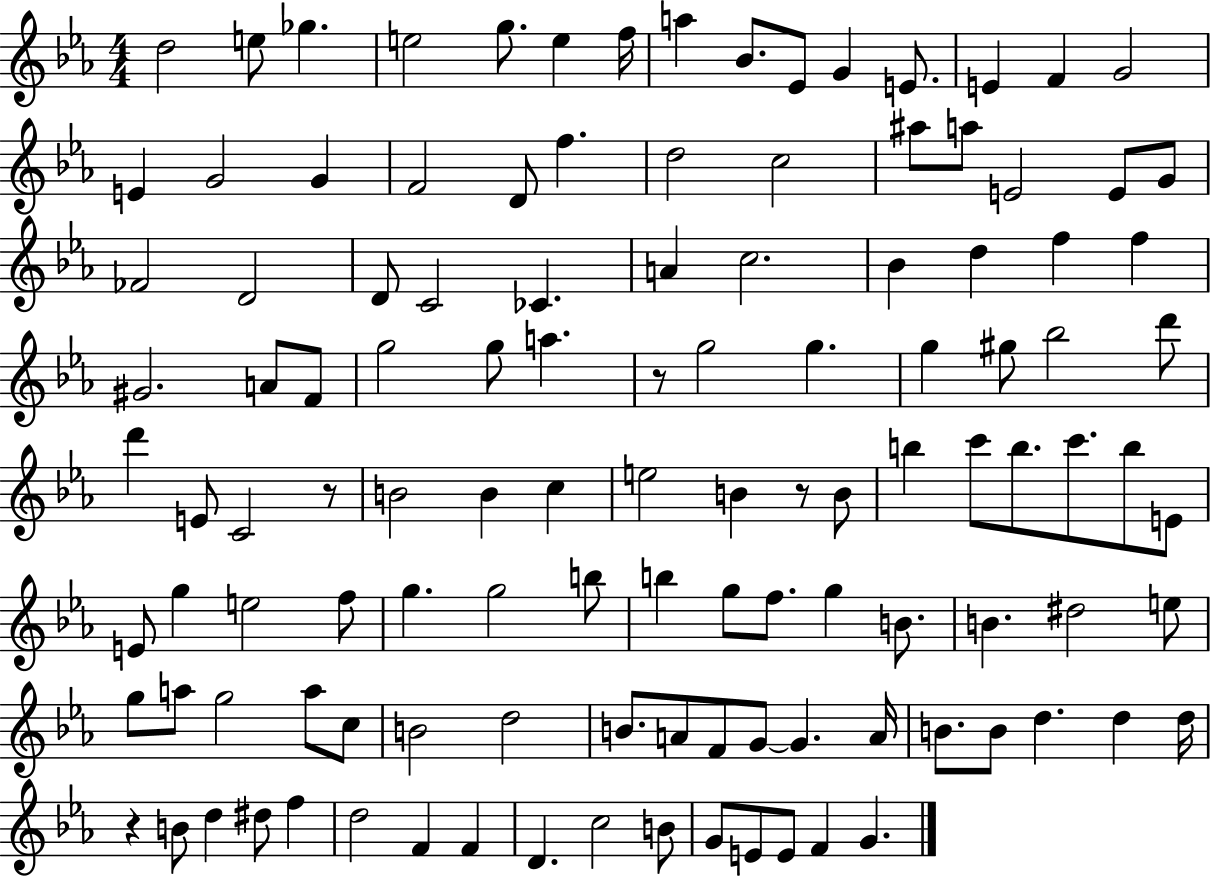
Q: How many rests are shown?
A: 4